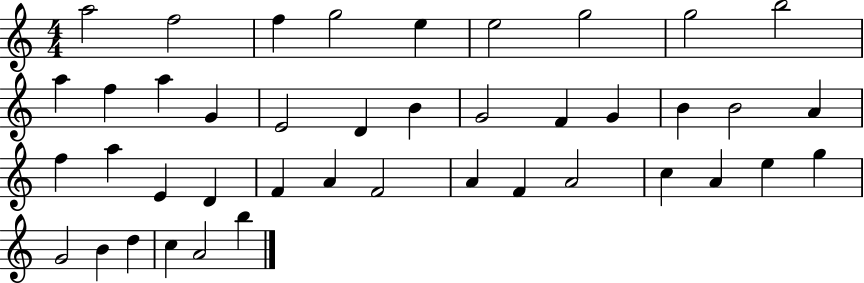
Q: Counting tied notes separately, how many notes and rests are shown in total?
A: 42